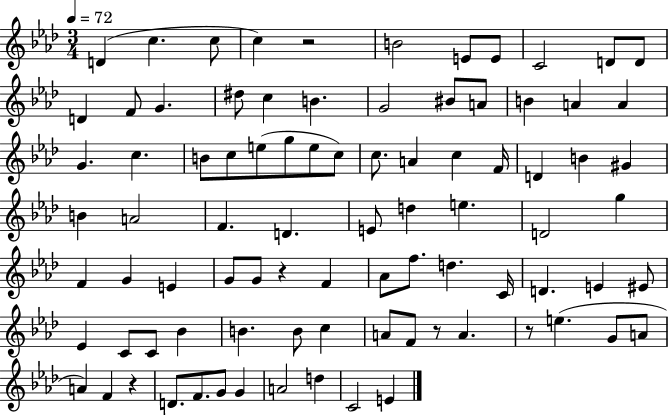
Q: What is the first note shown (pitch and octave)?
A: D4